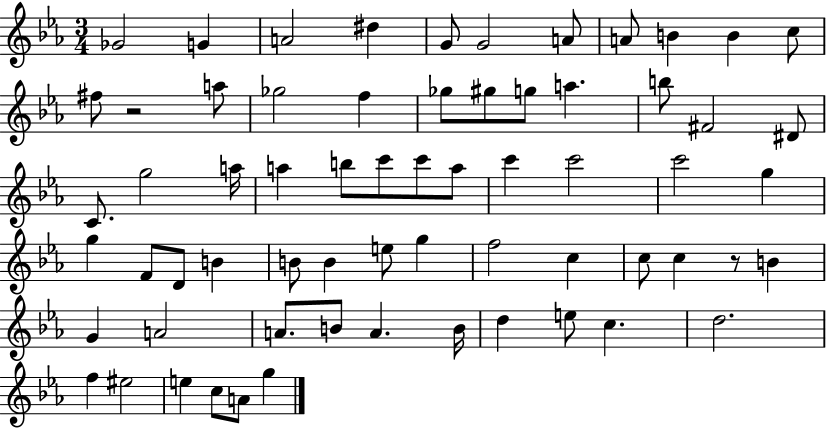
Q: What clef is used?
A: treble